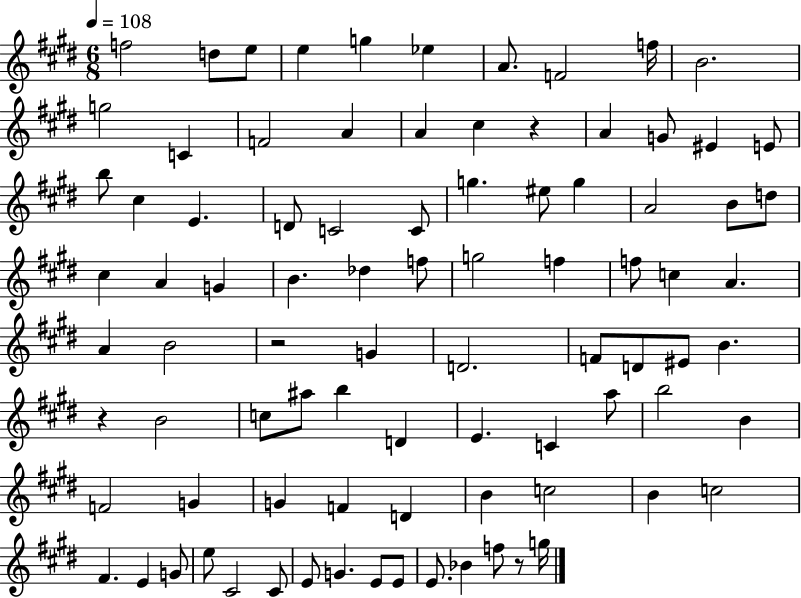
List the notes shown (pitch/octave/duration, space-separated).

F5/h D5/e E5/e E5/q G5/q Eb5/q A4/e. F4/h F5/s B4/h. G5/h C4/q F4/h A4/q A4/q C#5/q R/q A4/q G4/e E#4/q E4/e B5/e C#5/q E4/q. D4/e C4/h C4/e G5/q. E#5/e G5/q A4/h B4/e D5/e C#5/q A4/q G4/q B4/q. Db5/q F5/e G5/h F5/q F5/e C5/q A4/q. A4/q B4/h R/h G4/q D4/h. F4/e D4/e E#4/e B4/q. R/q B4/h C5/e A#5/e B5/q D4/q E4/q. C4/q A5/e B5/h B4/q F4/h G4/q G4/q F4/q D4/q B4/q C5/h B4/q C5/h F#4/q. E4/q G4/e E5/e C#4/h C#4/e E4/e G4/q. E4/e E4/e E4/e. Bb4/q F5/e R/e G5/s